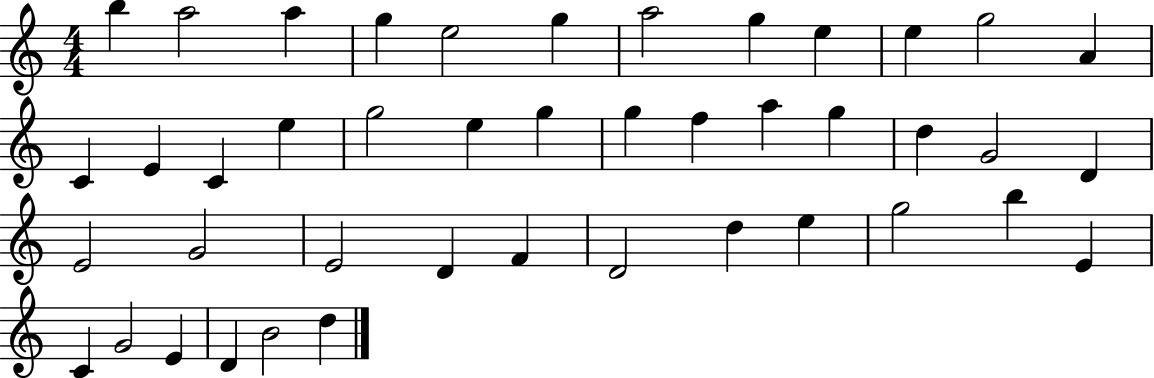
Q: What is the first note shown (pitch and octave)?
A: B5